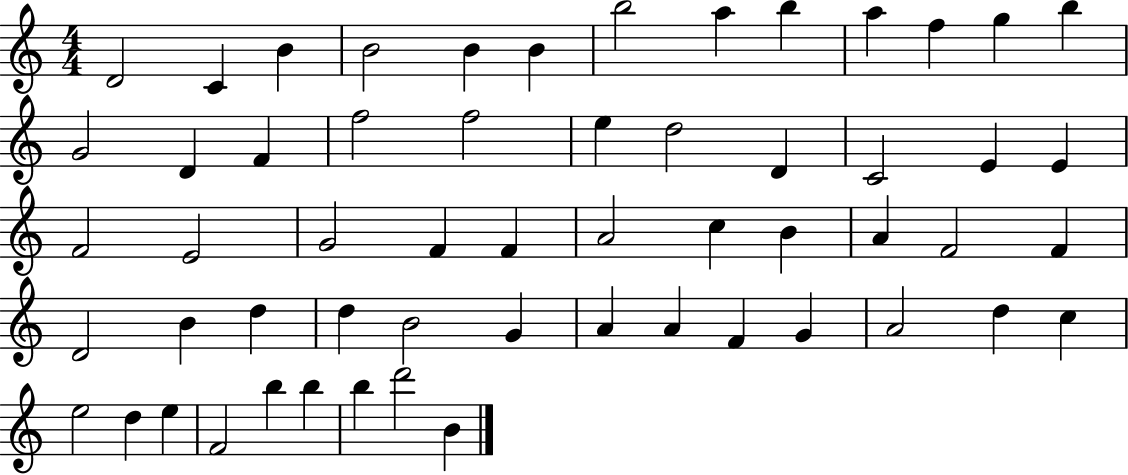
X:1
T:
M:4/4
L:1/8
K:C
D4 C2 B2 | B4 B2 B2 | b4 a2 b2 | a2 f2 g2 b2 |
G4 D2 F2 | f4 f4 | e2 d4 D2 | C4 E2 E2 |
F4 E4 | G4 F2 F2 | A4 c2 B2 | A2 F4 F2 |
D4 B2 d2 | d2 B4 G2 | A2 A2 F2 G2 | A4 d2 c2 |
e4 d2 e2 | F4 b2 b2 | b2 d'4 B2 |]